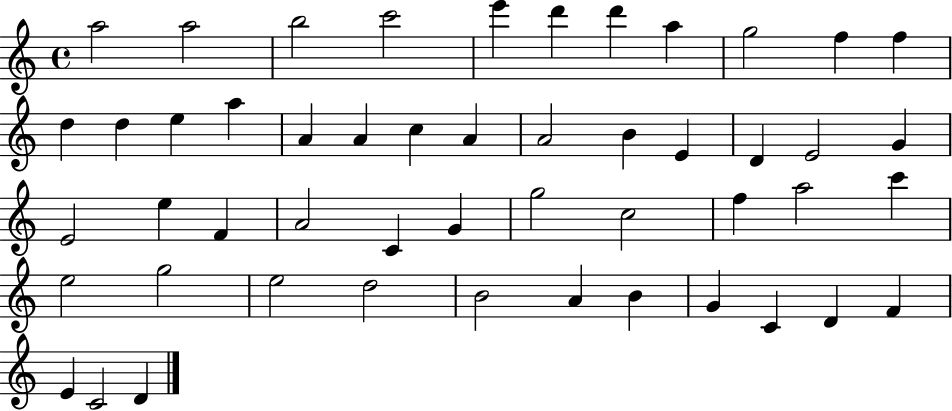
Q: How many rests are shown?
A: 0